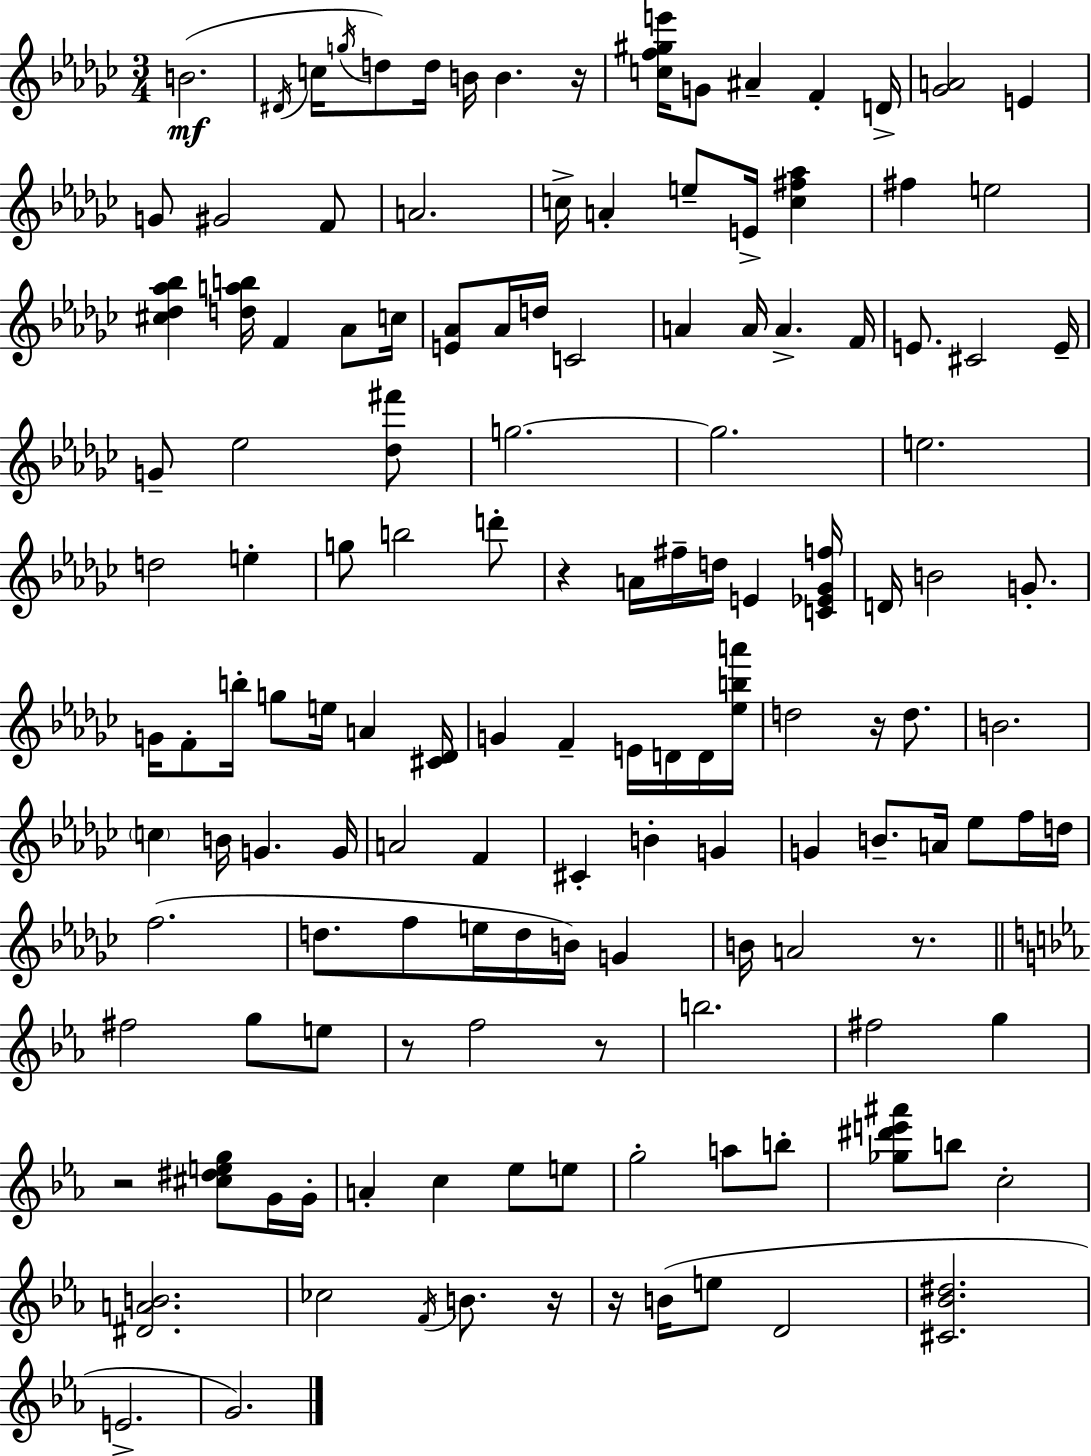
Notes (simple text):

B4/h. {D#4/s} C5/s {G5/s} D5/e D5/s B4/s B4/q. R/s [C5,F5,G#5,E6]/s G4/e A#4/q F4/q D4/s [Gb4,A4]/h E4/q G4/e G#4/h F4/e A4/h. C5/s A4/q E5/e E4/s [C5,F#5,Ab5]/q F#5/q E5/h [C#5,Db5,Ab5,Bb5]/q [D5,A5,B5]/s F4/q Ab4/e C5/s [E4,Ab4]/e Ab4/s D5/s C4/h A4/q A4/s A4/q. F4/s E4/e. C#4/h E4/s G4/e Eb5/h [Db5,F#6]/e G5/h. G5/h. E5/h. D5/h E5/q G5/e B5/h D6/e R/q A4/s F#5/s D5/s E4/q [C4,Eb4,Gb4,F5]/s D4/s B4/h G4/e. G4/s F4/e B5/s G5/e E5/s A4/q [C#4,Db4]/s G4/q F4/q E4/s D4/s D4/s [Eb5,B5,A6]/s D5/h R/s D5/e. B4/h. C5/q B4/s G4/q. G4/s A4/h F4/q C#4/q B4/q G4/q G4/q B4/e. A4/s Eb5/e F5/s D5/s F5/h. D5/e. F5/e E5/s D5/s B4/s G4/q B4/s A4/h R/e. F#5/h G5/e E5/e R/e F5/h R/e B5/h. F#5/h G5/q R/h [C#5,D#5,E5,G5]/e G4/s G4/s A4/q C5/q Eb5/e E5/e G5/h A5/e B5/e [Gb5,D#6,E6,A#6]/e B5/e C5/h [D#4,A4,B4]/h. Cb5/h {F4/s} B4/e. R/s R/s B4/s E5/e D4/h [C#4,Bb4,D#5]/h. E4/h. G4/h.